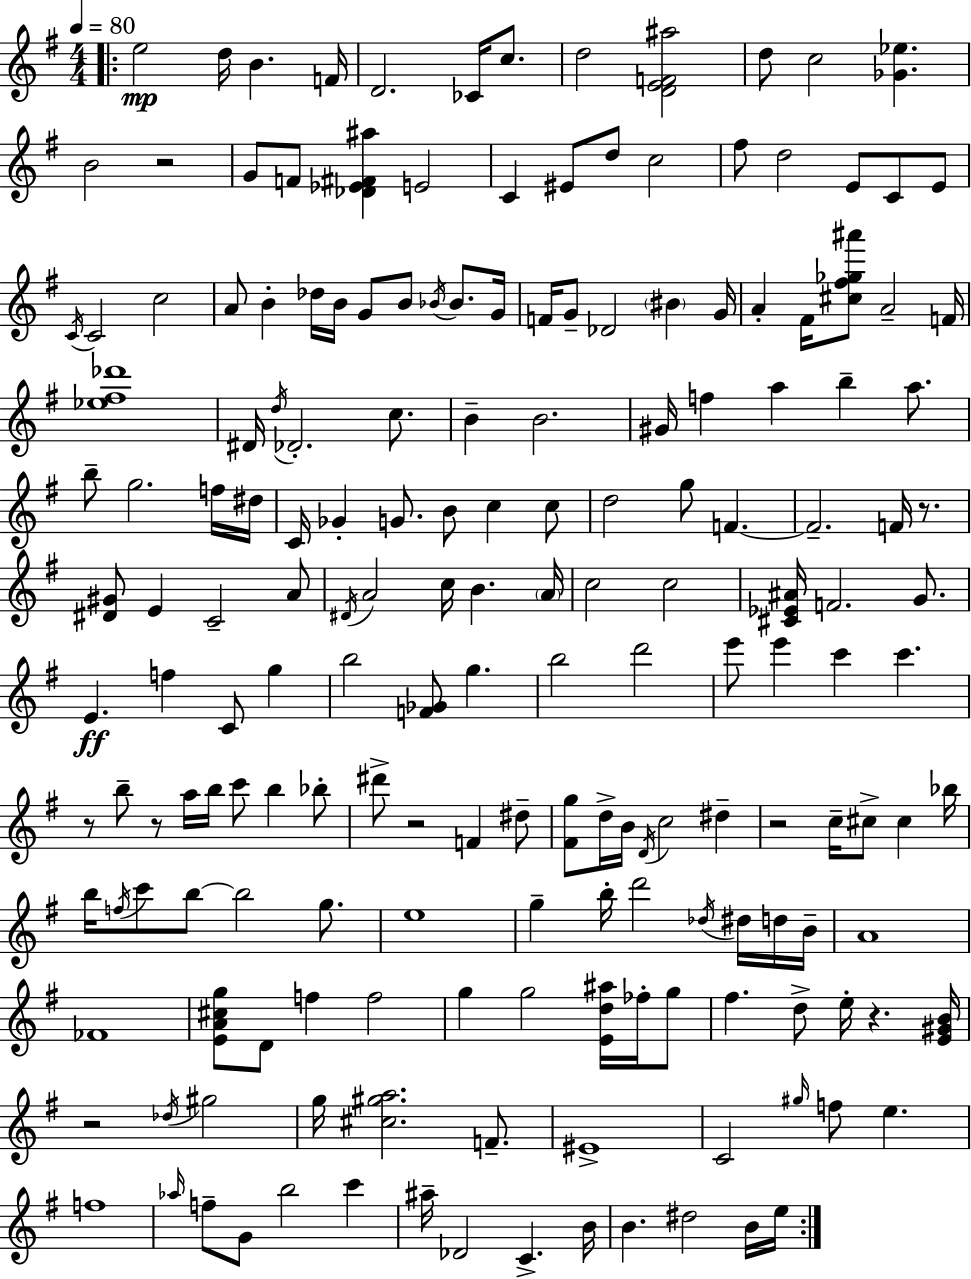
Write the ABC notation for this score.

X:1
T:
M:4/4
L:1/8
Q:1/4=80
K:Em
|: !mp!e4 d/2 B3 =F/2 | D6 _C/2 =c3/2 | d4 [DE=F^a]4 | d c4 [_G_e]3 |
B4 z4 | G =F [_D_E^F^a]2 =E4 | C2 ^E d c4 | f d4 E C E |
{/C/2} C4 c4 | A .B2 _d/2 B/2 G B {/_B/2} _B3/2 G/2 | =F/2 !tenuto!G _D4 ^B2 G/2 | .A2 F/2 [^cf_g^a'] !tenuto!=A4 =F/2 |
[_ef_d']8 | ^D/2 {/=d/2} ._D6 c3/2 | !tenuto!B2 B6 | ^G/2 =f2 a2 !tenuto!b2 a3/2 |
!tenuto!b g6 =f/2 ^d/2 | C/2 ._G2 =G3/2 B c2 c | d4 g =F3- | !tenuto!=F6 =F/2 z3/2 |
[^D^G] E2 !tenuto!C4 A | {/^D/2} A4 c/2 B3 A/2 | c4 c4 | [^C_E^A]/2 =F6 G3/2 |
!ff!E3 =f2 C g2 | b4 [=F_G] =g3 | b4 d'4 | e' e'2 c'2 c'3 |
z !tenuto!b z a/2 b/2 c' b2 ._b | !accent!^d' z4 =F2 !tenuto!^d | [Fg] !accent!d/2 B/2 {/D/2} c4 !tenuto!^d2 | z4 !tenuto!c/2 !accent!^c ^c2 _b/2 |
b/2 {/=f/2} c' b- b4 g3/2 | e8 | !tenuto!g2 .b/2 d'4 {/_d/2} ^d/2 =d/2 !tenuto!B/2 | A8 |
_F8 | [EA^cg] D =f2 =f4 | g2 g4 [Ed^a]/2 ._f/2 g | f3 !accent!d .e/2 z3 [E^GB]/2 |
z4 {/_d/2} ^g4 | g/2 [^c^ga]6 !tenuto!=F3/2 | !accent!^E8 | C4 {^g/2} =f e3 |
=f8 | {_a/2} !tenuto!=f G b4 c'2 | !tenuto!^a/2 _D4 !accent!C3 B/2 | B3 ^d4 B/2 e/2 :|